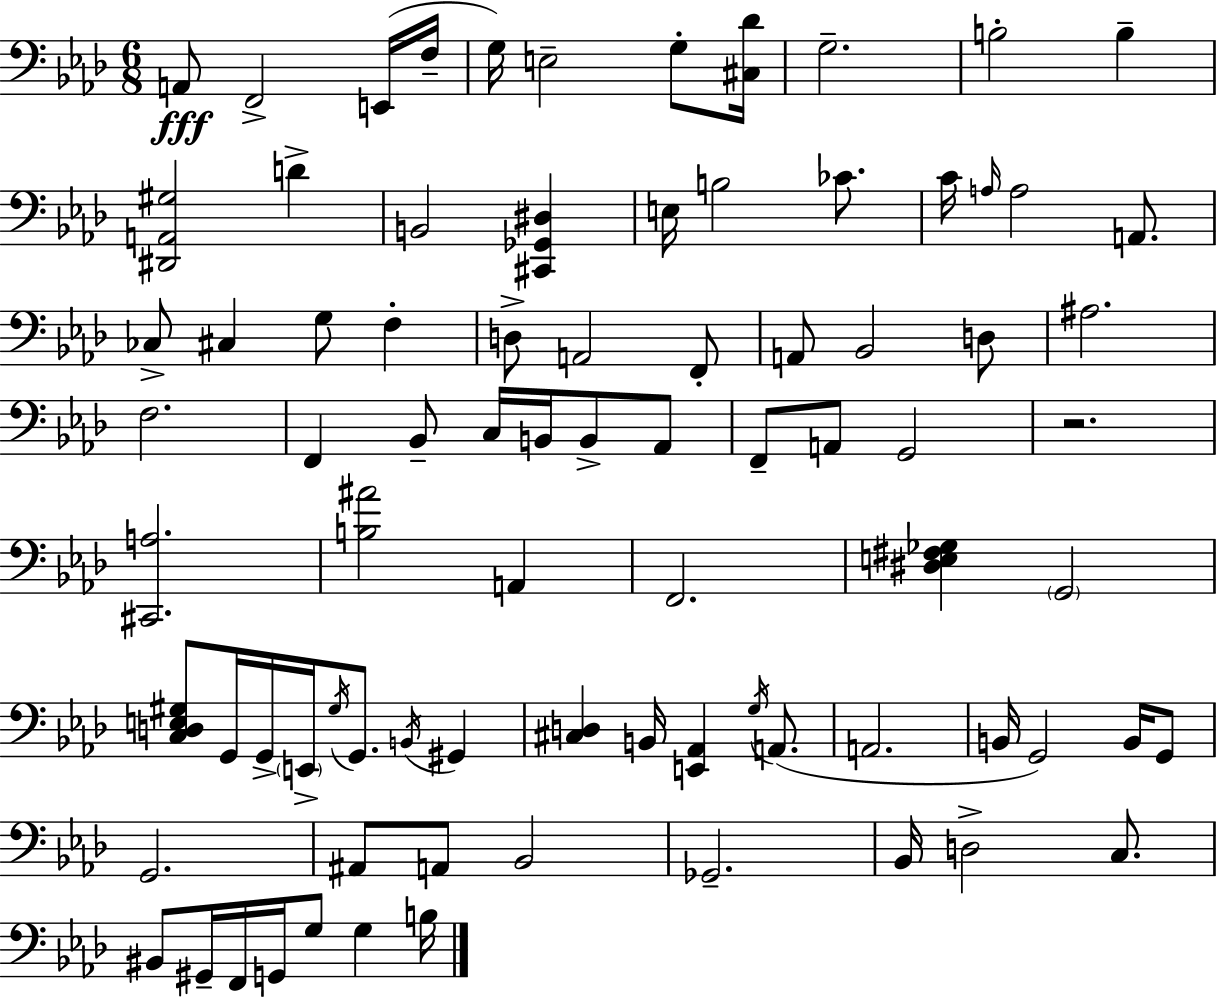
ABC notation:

X:1
T:
M:6/8
L:1/8
K:Fm clef=bass
!fff!=A,, !accent!F,,4 (=E,,/2 !tenuto!F,/2 | G,/2) !tenuto!=E,4 .G, [^C,D]/2 | !tenuto!G,6 | .=B,4 !tenuto!=B,2 |
[^D,,=A,,^G,]4 !accent!=D2 | =B,,4 [^C,,_G,,^D,]2 | =E,/2 =B,4 _C3/2 | C/2 {=A,/2} =A,4 =A,,3/2 |
!accent!_C, ^C,2 G, .F,2 | !accent!=D, =A,,4 .F,, | =A,, B,,4 =D, | ^A,6 |
F,6 | F,,2 !tenuto!B,, C,/2 =B,,/2 !accent!=B,, A,, | !tenuto!F,, =A,, G,,4 | z6 |
[^C,,=A,]6 | [=B,^A]4 =A,,2 | F,,6 | [^D,=E,^F,_G,]2 =G,,4 |
[C,=D,=E,^G,] =G,,/2 !accent!=G,,/2 !accent!=E,,/2 {/^G,/2} =G,,3/2 {/=B,,/2} ^G,,2 | [^C,=D,]2 =B,,/2 [=E,,A,,]2 {/G,/2} (=A,,3/2 | =A,,6 | =B,,/2 G,,4) =B,,/2 G,, |
G,,6 | ^A,, =A,, B,,4 | !tenuto!_G,,6 | B,,/2 !accent!=D,4 C,3/2 |
^B,, !tenuto!^G,,/2 F,,/2 =G,,/2 =G, =G,2 =B,/2 |]